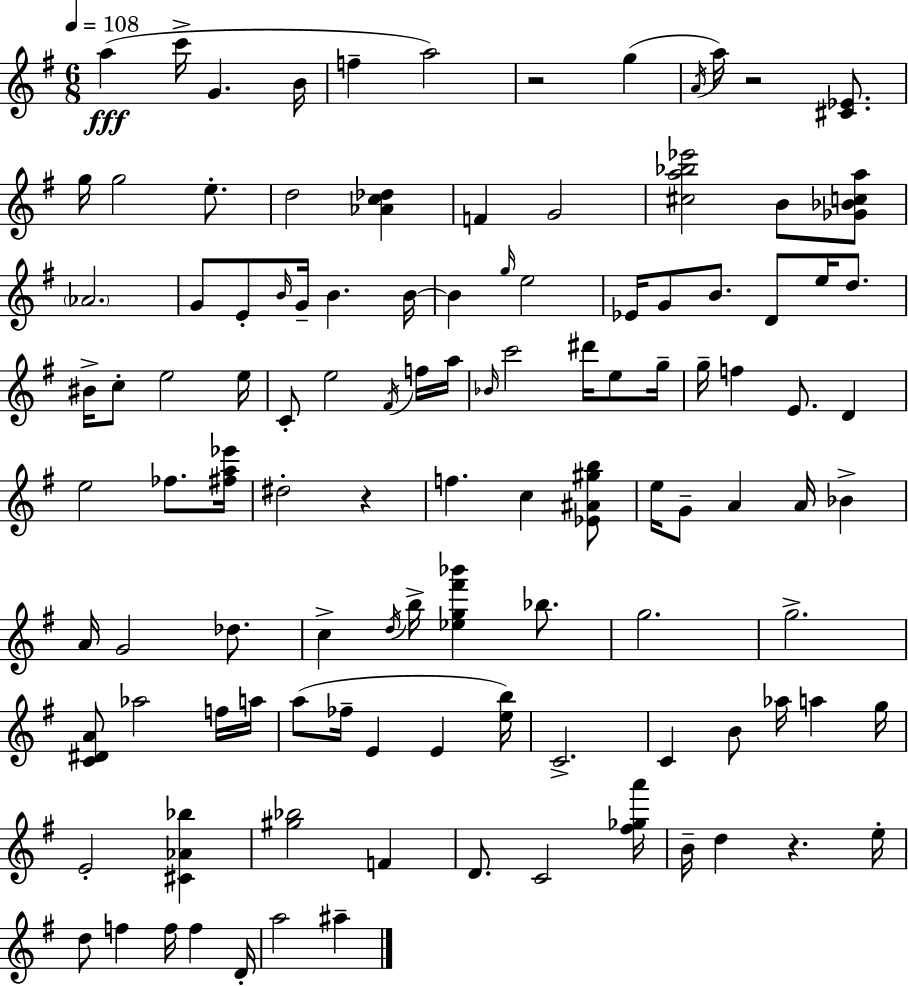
A5/q C6/s G4/q. B4/s F5/q A5/h R/h G5/q {A4/s} A5/s R/h [C#4,Eb4]/e. G5/s G5/h E5/e. D5/h [Ab4,C5,Db5]/q F4/q G4/h [C#5,A5,Bb5,Eb6]/h B4/e [Gb4,Bb4,C5,A5]/e Ab4/h. G4/e E4/e {B4/s} G4/s B4/q. B4/s B4/q {G5/s} E5/h Eb4/s G4/e B4/e. D4/e E5/s D5/e. B#4/s C5/e E5/h E5/s C4/e E5/h {F#4/s} F5/s A5/s {Bb4/s} C6/h D#6/s E5/e G5/s G5/s F5/q E4/e. D4/q E5/h Fb5/e. [F#5,A5,Eb6]/s D#5/h R/q F5/q. C5/q [Eb4,A#4,G#5,B5]/e E5/s G4/e A4/q A4/s Bb4/q A4/s G4/h Db5/e. C5/q {D5/s} B5/s [Eb5,G5,F#6,Bb6]/q Bb5/e. G5/h. G5/h. [C4,D#4,A4]/e Ab5/h F5/s A5/s A5/e Fb5/s E4/q E4/q [E5,B5]/s C4/h. C4/q B4/e Ab5/s A5/q G5/s E4/h [C#4,Ab4,Bb5]/q [G#5,Bb5]/h F4/q D4/e. C4/h [F#5,Gb5,A6]/s B4/s D5/q R/q. E5/s D5/e F5/q F5/s F5/q D4/s A5/h A#5/q